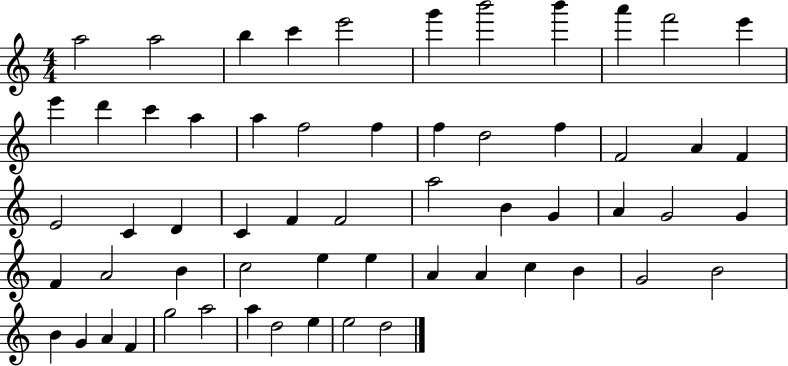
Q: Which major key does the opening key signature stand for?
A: C major